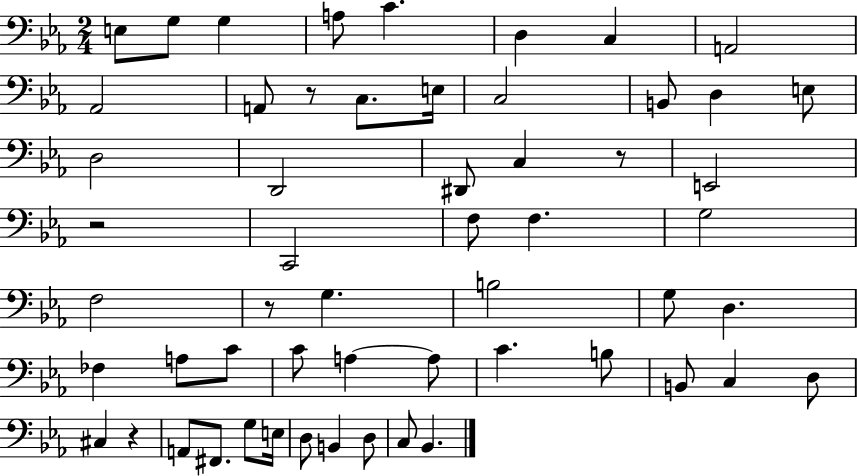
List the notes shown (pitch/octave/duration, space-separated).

E3/e G3/e G3/q A3/e C4/q. D3/q C3/q A2/h Ab2/h A2/e R/e C3/e. E3/s C3/h B2/e D3/q E3/e D3/h D2/h D#2/e C3/q R/e E2/h R/h C2/h F3/e F3/q. G3/h F3/h R/e G3/q. B3/h G3/e D3/q. Fb3/q A3/e C4/e C4/e A3/q A3/e C4/q. B3/e B2/e C3/q D3/e C#3/q R/q A2/e F#2/e. G3/e E3/s D3/e B2/q D3/e C3/e Bb2/q.